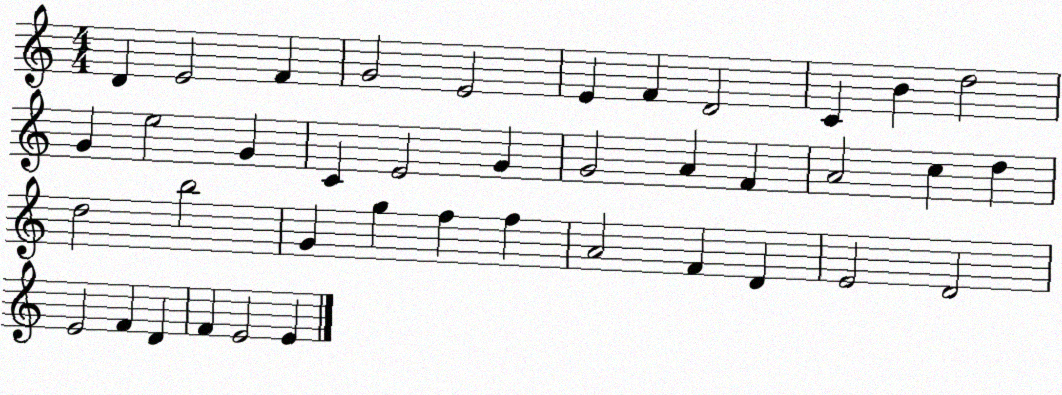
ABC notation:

X:1
T:
M:4/4
L:1/8
K:C
D2 E4 F2 | G4 E4 | E2 F2 D4 | C2 B2 d4 |
G2 e4 G2 | C2 E4 G2 | G4 A2 F2 | A4 c2 d2 |
d4 b4 | G2 g2 f2 f2 | A4 F2 D2 | E4 D4 |
E4 F2 D2 | F2 E4 E2 |]